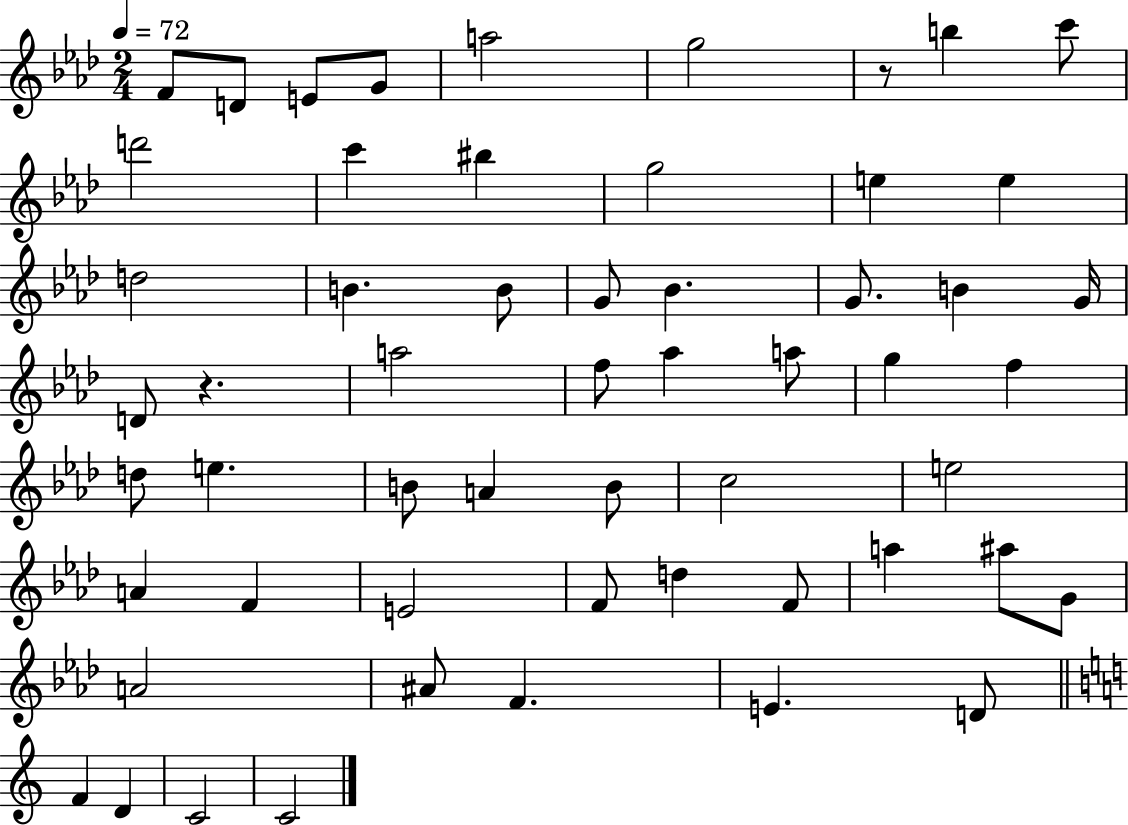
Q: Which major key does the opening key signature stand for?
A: Ab major